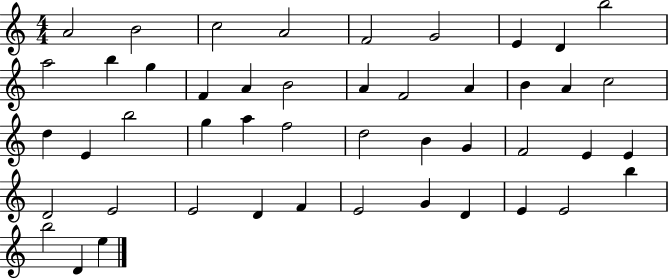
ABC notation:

X:1
T:
M:4/4
L:1/8
K:C
A4 B4 | c4 A4 | F4 G4 | E2 D2 b4 |
a4 b2 g2 | F2 A2 B4 | A2 F4 A2 | B2 A2 c4 |
d2 E2 b4 | g2 a2 f4 | d4 B2 G2 | F4 E2 E2 |
D4 E4 | E4 D2 F2 | E4 G2 D2 | E2 E4 b2 |
b4 D2 e2 |]